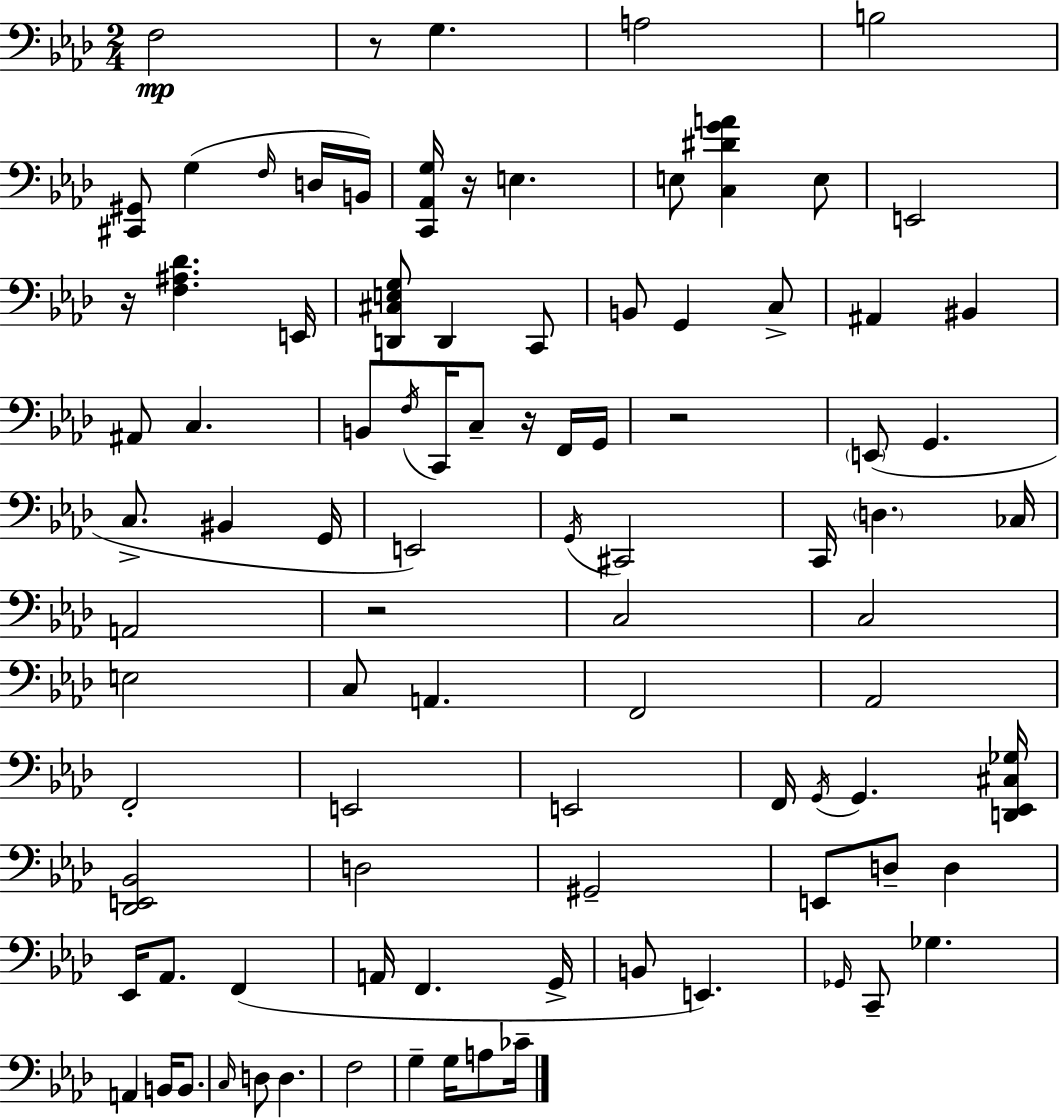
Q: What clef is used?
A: bass